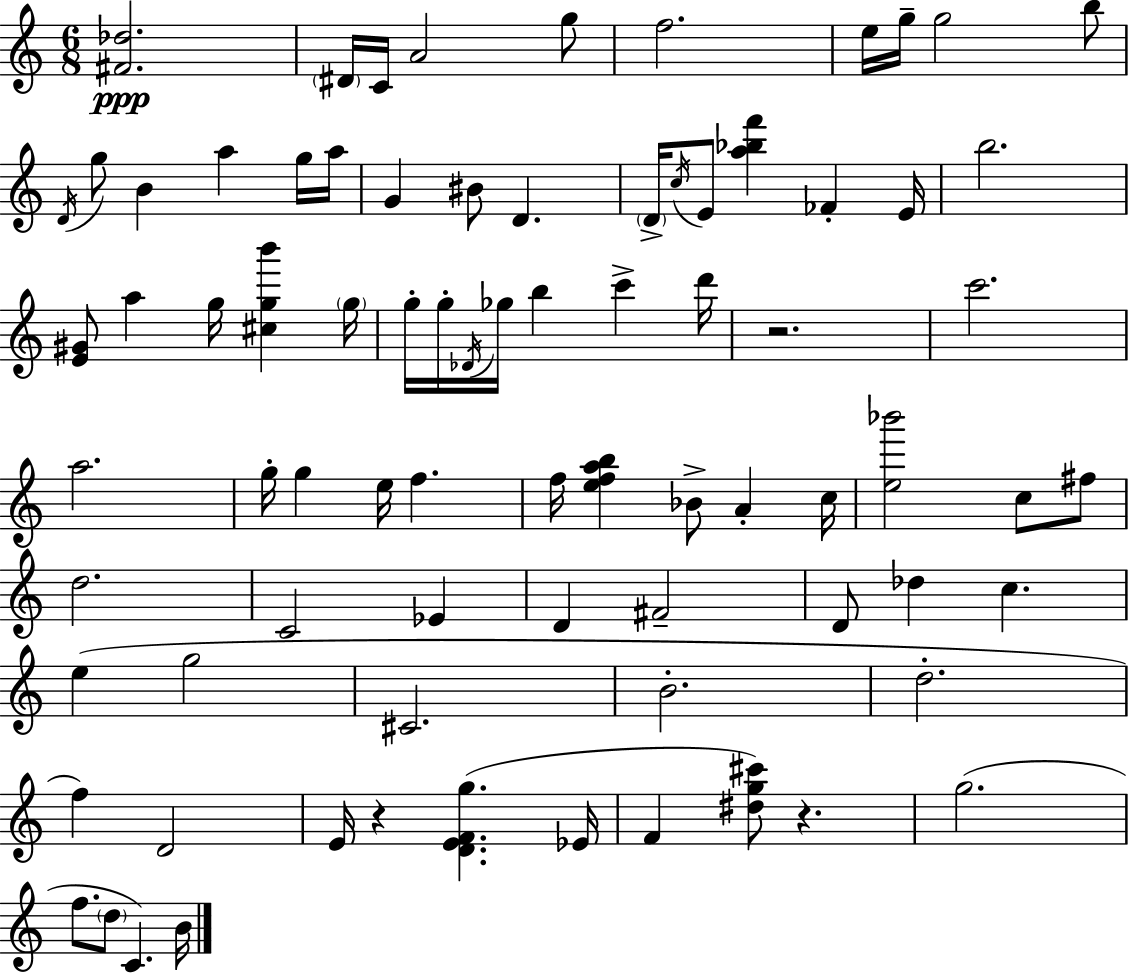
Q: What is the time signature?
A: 6/8